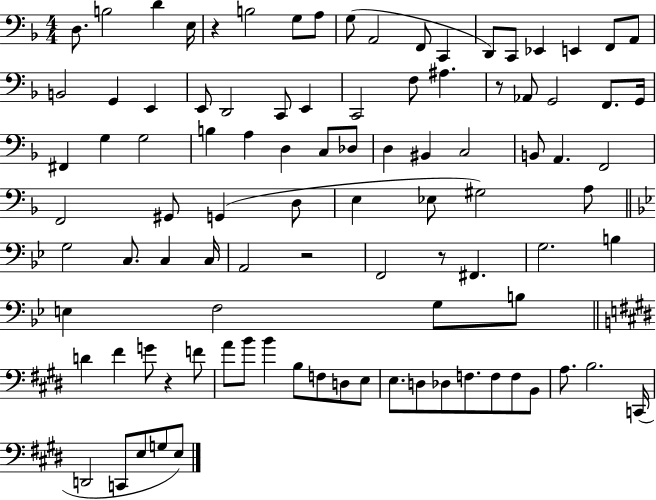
D3/e. B3/h D4/q E3/s R/q B3/h G3/e A3/e G3/e A2/h F2/e C2/q D2/e C2/e Eb2/q E2/q F2/e A2/e B2/h G2/q E2/q E2/e D2/h C2/e E2/q C2/h F3/e A#3/q. R/e Ab2/e G2/h F2/e. G2/s F#2/q G3/q G3/h B3/q A3/q D3/q C3/e Db3/e D3/q B#2/q C3/h B2/e A2/q. F2/h F2/h G#2/e G2/q D3/e E3/q Eb3/e G#3/h A3/e G3/h C3/e. C3/q C3/s A2/h R/h F2/h R/e F#2/q. G3/h. B3/q E3/q F3/h G3/e B3/e D4/q F#4/q G4/e R/q F4/e A4/e B4/e B4/q B3/e F3/e D3/e E3/e E3/e. D3/e Db3/e F3/e. F3/e F3/e B2/e A3/e. B3/h. C2/s D2/h C2/e E3/e G3/e E3/e